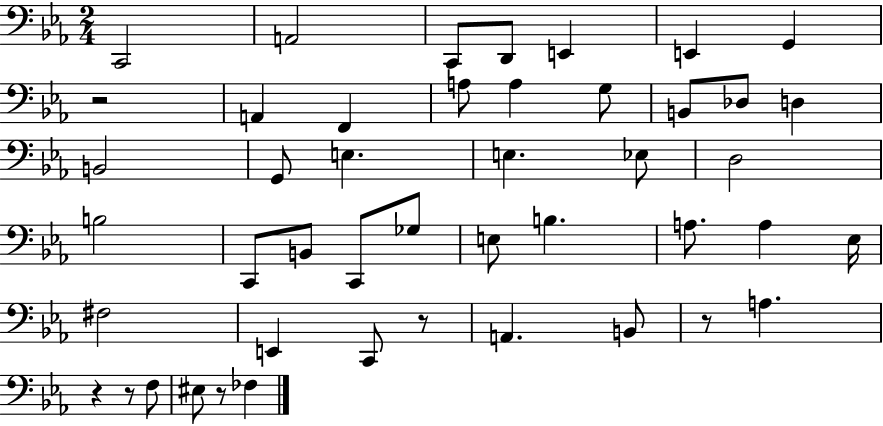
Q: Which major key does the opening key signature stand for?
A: Eb major